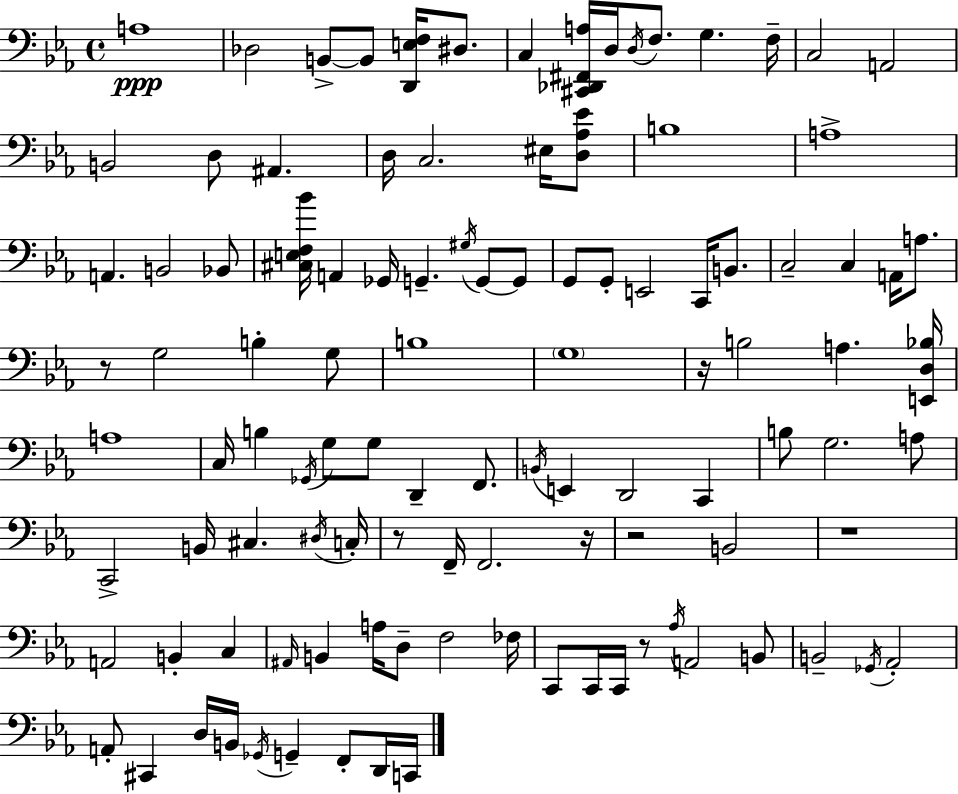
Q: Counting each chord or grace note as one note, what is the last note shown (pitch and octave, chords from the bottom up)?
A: C2